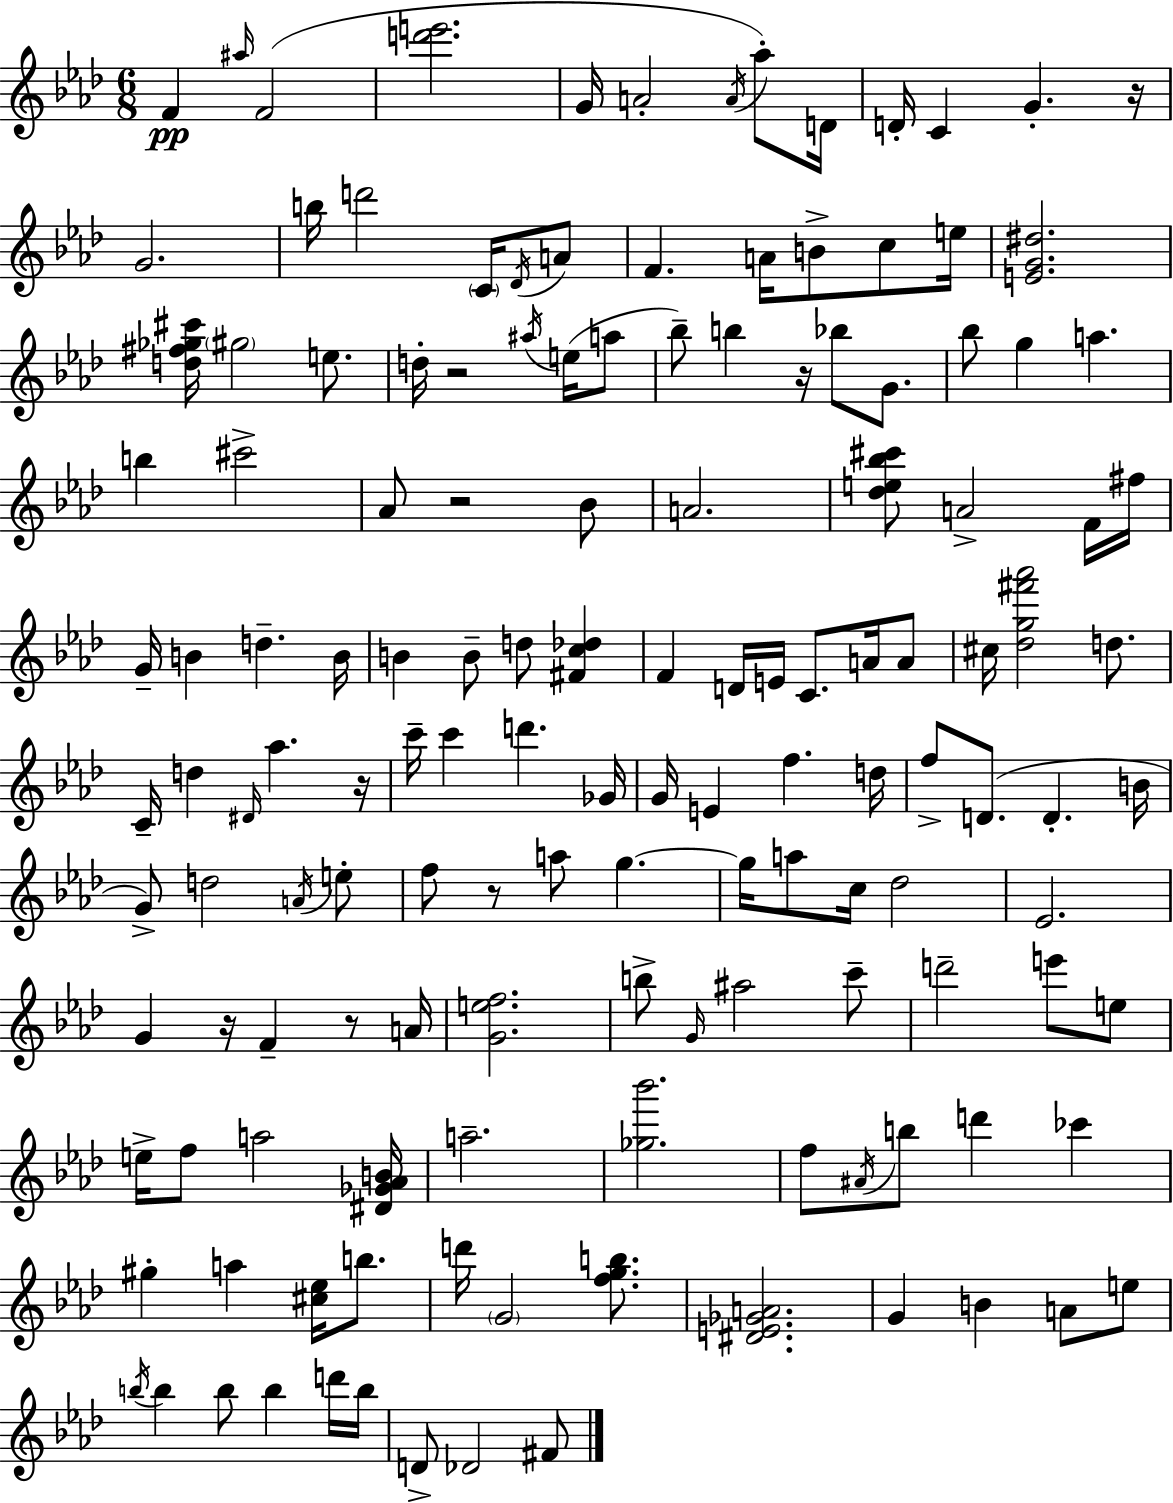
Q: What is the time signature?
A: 6/8